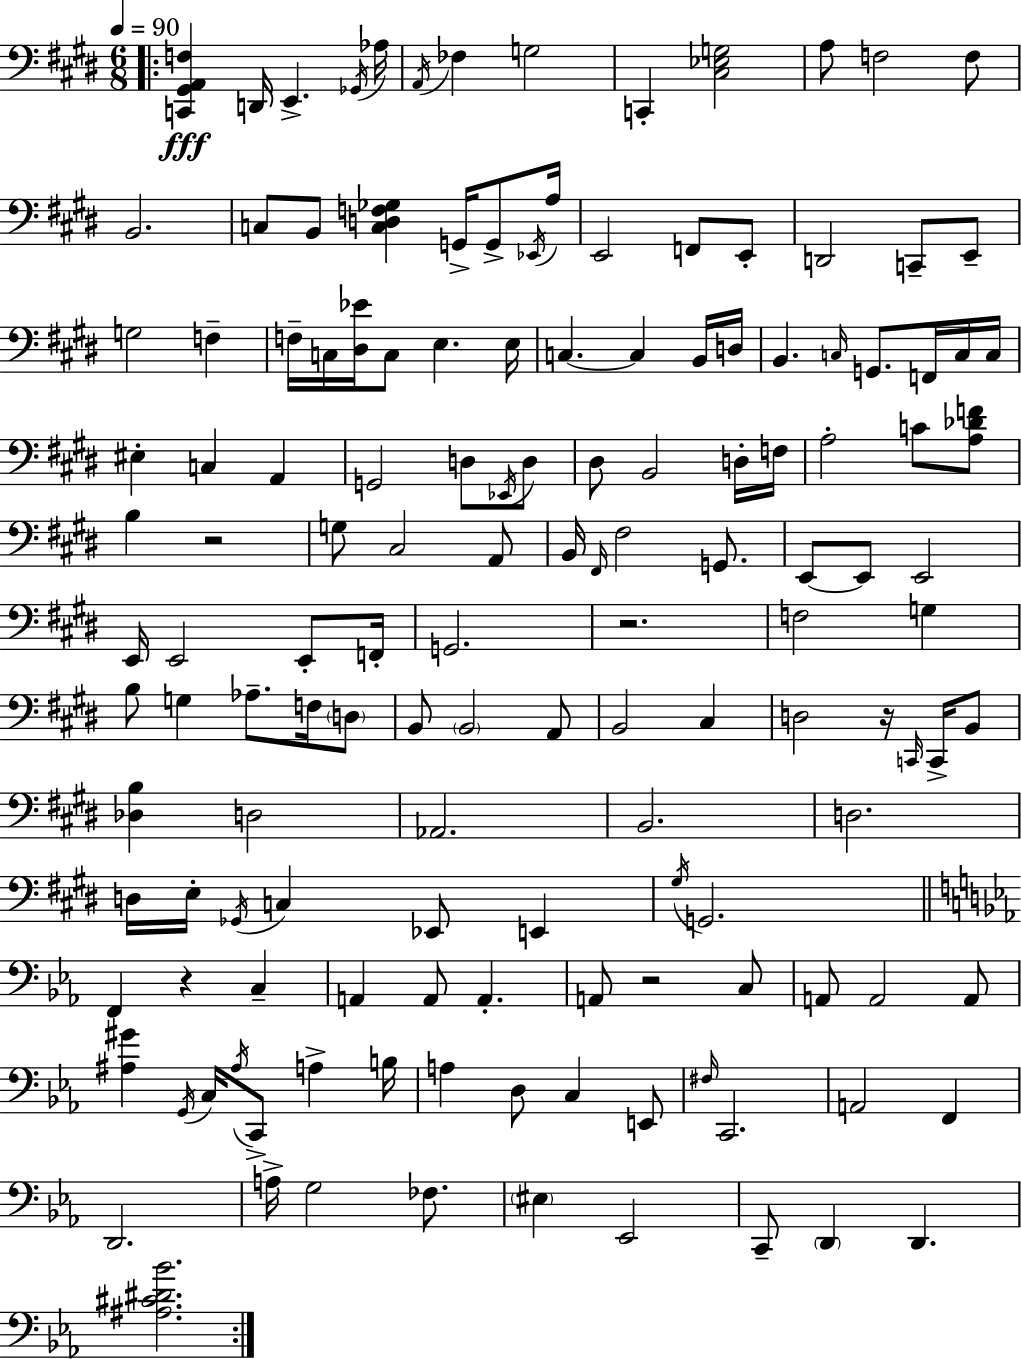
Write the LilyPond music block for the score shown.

{
  \clef bass
  \numericTimeSignature
  \time 6/8
  \key e \major
  \tempo 4 = 90
  \repeat volta 2 { \bar ".|:" <c, gis, a, f>4\fff d,16 e,4.-> \acciaccatura { ges,16 } aes16 | \acciaccatura { a,16 } fes4 g2 | c,4-. <cis ees g>2 | a8 f2 f8 | \break b,2. | c8 b,8 <c d f ges>4 g,16-> g,8-> \acciaccatura { ees,16 } a16 | e,2 f,8 e,8-. | d,2 c,8-- e,8-- | \break g2 f4-- | f16-- c16 <dis ees'>16 c8 e4. e16 | c4.~ c4 b,16 d16 | b,4. \grace { c16 } g,8. f,16 c16 c16 | \break eis4-. c4 a,4 | g,2 d8 \acciaccatura { ees,16 } d8 | dis8 b,2 d16-. f16 | a2-. c'8 <a des' f'>8 | \break b4 r2 | g8 cis2 a,8 | b,16 \grace { fis,16 } fis2 g,8. | e,8~ e,8 e,2 | \break e,16 e,2 e,8-. f,16-. | g,2. | r2. | f2 g4 | \break b8 g4 aes8.-- f16 \parenthesize d8 | b,8 \parenthesize b,2 a,8 | b,2 cis4 | d2 r16 \grace { c,16 } c,16-> b,8 | \break <des b>4 d2 | aes,2. | b,2. | d2. | \break d16 e16-. \acciaccatura { ges,16 } c4 ees,8 e,4 | \acciaccatura { gis16 } g,2. | \bar "||" \break \key c \minor f,4 r4 c4-- | a,4 a,8 a,4.-. | a,8 r2 c8 | a,8 a,2 a,8 | \break <ais gis'>4 \acciaccatura { g,16 } c16 \acciaccatura { ais16 } c,8-> a4-> b16 | a4 d8 c4 e,8 | \grace { fis16 } c,2. | a,2 f,4 | \break d,2. | a16-> g2 fes8. | \parenthesize eis4 ees,2 | c,8-- \parenthesize d,4 d,4. | \break <ais cis' dis' bes'>2. | }
}